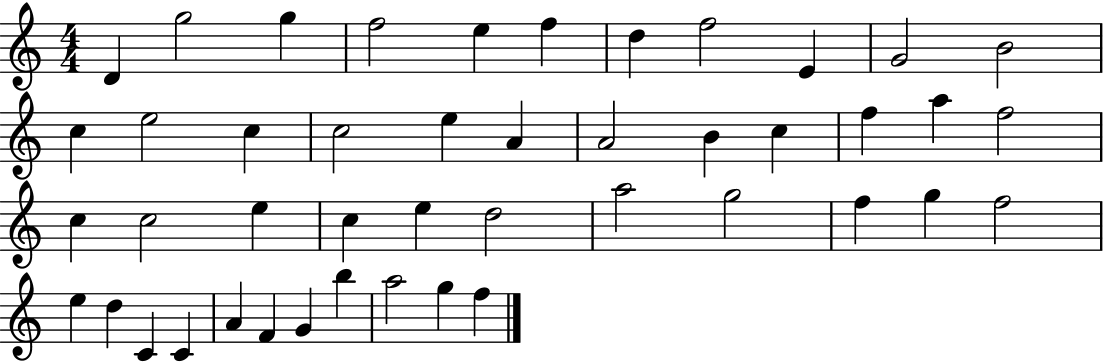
{
  \clef treble
  \numericTimeSignature
  \time 4/4
  \key c \major
  d'4 g''2 g''4 | f''2 e''4 f''4 | d''4 f''2 e'4 | g'2 b'2 | \break c''4 e''2 c''4 | c''2 e''4 a'4 | a'2 b'4 c''4 | f''4 a''4 f''2 | \break c''4 c''2 e''4 | c''4 e''4 d''2 | a''2 g''2 | f''4 g''4 f''2 | \break e''4 d''4 c'4 c'4 | a'4 f'4 g'4 b''4 | a''2 g''4 f''4 | \bar "|."
}